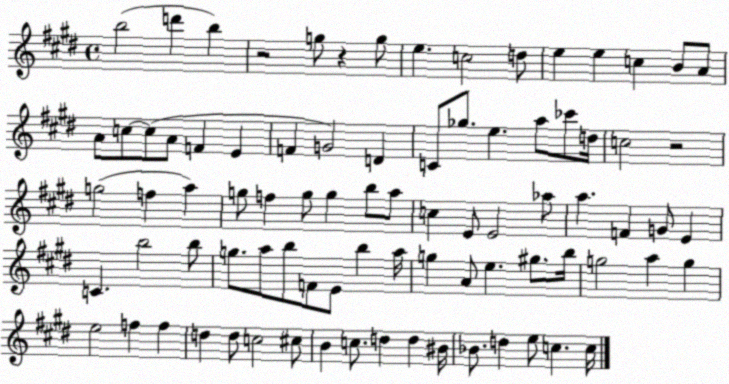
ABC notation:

X:1
T:
M:C
L:1/8
K:E
(b4 =d'2 b2) | z4 =g z2 =g | e3 =c4 =d | e2 e2 =c2 B A |
A =c- (=c A =F2 E2 | =F2 =G4) =D2 | =C _g3/2 e3 a _c' =d/2 | =c4 z4 |
(=g4 =f2 a2) | =g =f2 =g =g2 b a | =c2 E E4 _a | a3 =F2 =G E2 |
=C3 b4 b | =g3/2 a b =F E b2 a/2 | =g2 A e3 ^g3/2 b/2 | =g4 a2 =g2 |
e4 =f2 =f2 | =d2 =d =c4 ^c | B2 =c3/2 =d2 =d2 ^B/2 | _B3/2 =d2 e =c3 =c/2 |]